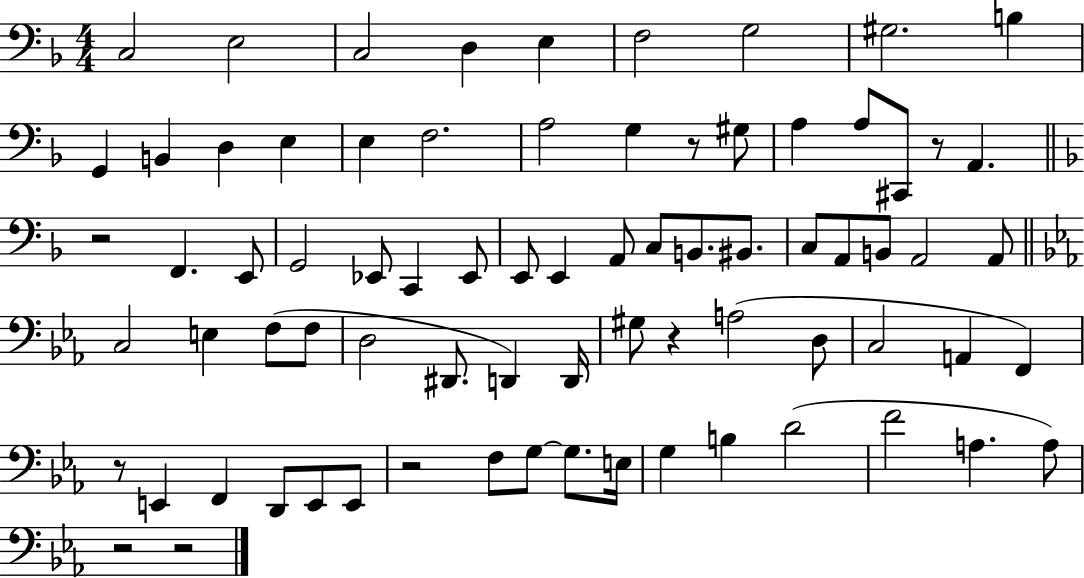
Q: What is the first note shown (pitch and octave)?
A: C3